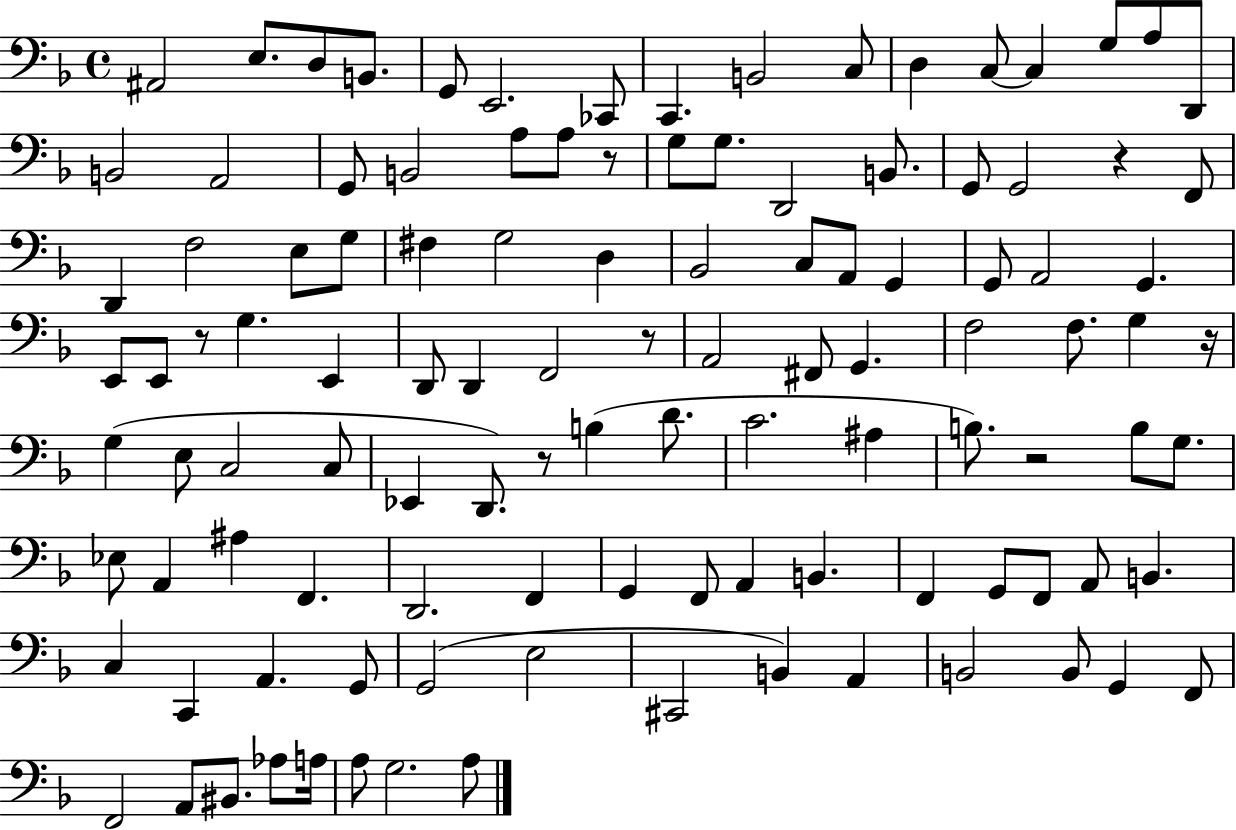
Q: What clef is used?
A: bass